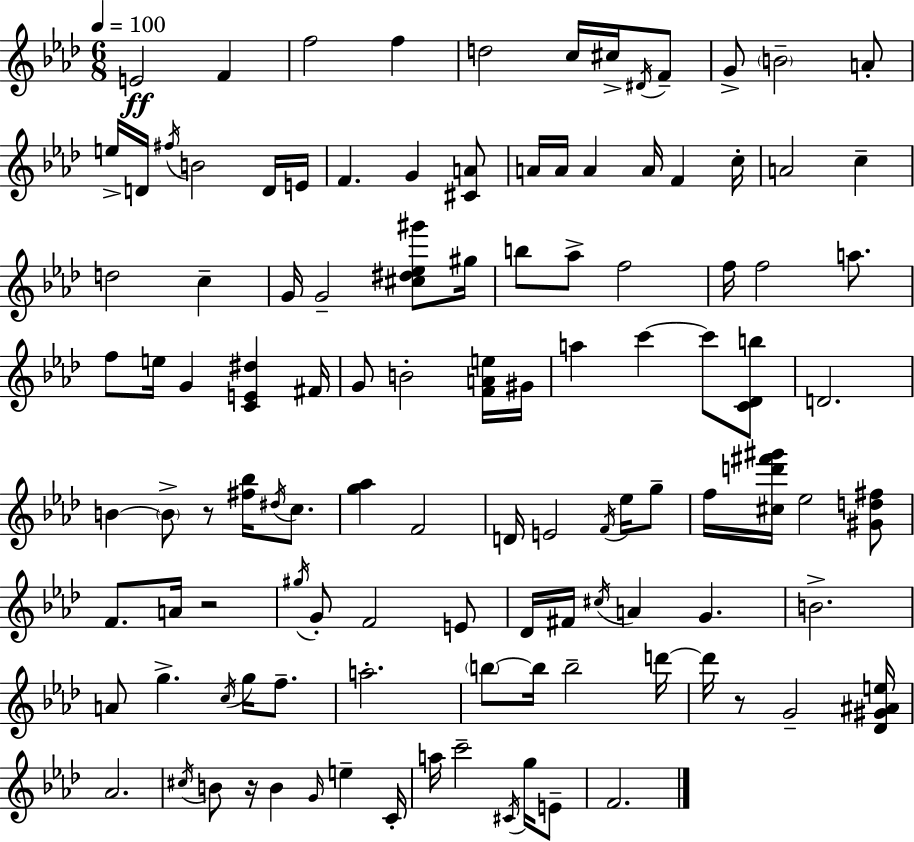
X:1
T:
M:6/8
L:1/8
Q:1/4=100
K:Fm
!ff!=E4 F2 | f4 f2 | =d4 c/2 !accent!^c/2 {/^D/2} !tenuto!F | !accent!G !tenuto!=B4 .=A |
!accent!=e/2 =D/2 {/^f/2} =B4 =D/2 =E/2 | F3 G2 [^C=A] | =A/2 =A/2 =A2 =A/2 F2 .c/2 | =A4 !tenuto!c2 |
=d4 !tenuto!c2 | G/2 !tenuto!G4 [^c^de^g'] ^g/2 | =b !accent!a f4 | f/2 f4 =a3/2 |
f =e/2 G2 [C=E^d]2 ^F/2 | G .=B4 [F=A=e]/2 ^G/2 | =a2 c'2- c' [CD=b] | =D6 |
=B2- !accent!=B z [^f_b]/2 {/^d/2} c3/2 | [ga]2 F4 | =D/2 =E4 {/F/2} _e/2 !tenuto!g | f/2 [^c=d'^f'^g']/2 e4 [^G=d^f] |
F3/2 =A/2 z4 | {/^g/2} .=G F4 =E | D/2 ^F/2 {/^c/2} =A2 G3 | !accent!=B6 |
=A !accent!g3 {/c/2} g/2 !tenuto!f3/2 | .=a6 | =b- =b/2 !tenuto!=b4 =d'/2- | =d'/2 z !tenuto!G4 [_D^G^A=e]/2 |
A6 | {/^c/2} =B z/2 =B2 {G/2} !tenuto!=e2 .=C/2 | =a/2 !tenuto!c'4 {/^C/2} g/2 !tenuto!=E | F6 |]